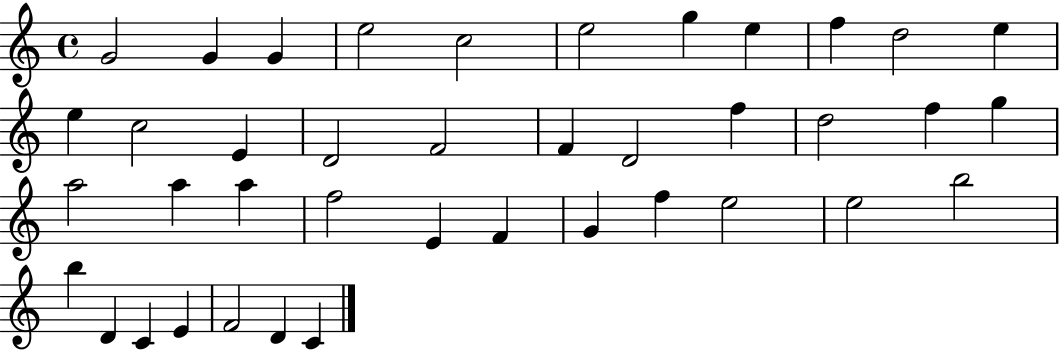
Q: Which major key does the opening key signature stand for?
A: C major